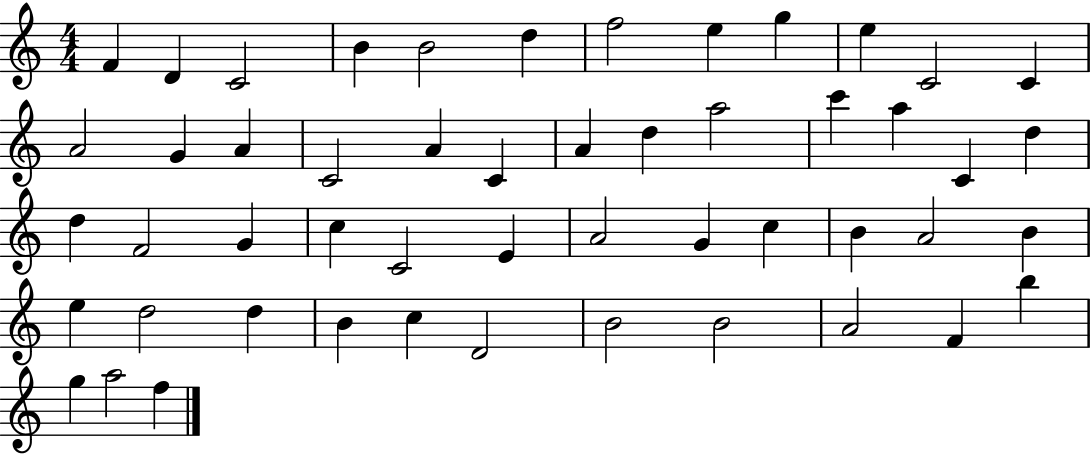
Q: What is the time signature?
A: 4/4